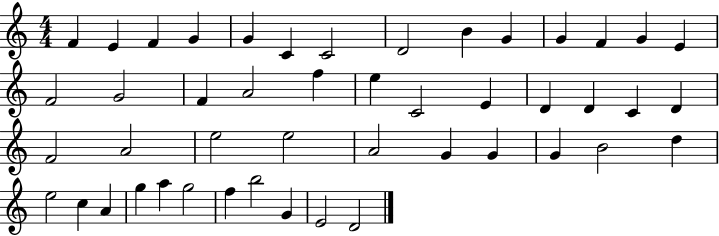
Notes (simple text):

F4/q E4/q F4/q G4/q G4/q C4/q C4/h D4/h B4/q G4/q G4/q F4/q G4/q E4/q F4/h G4/h F4/q A4/h F5/q E5/q C4/h E4/q D4/q D4/q C4/q D4/q F4/h A4/h E5/h E5/h A4/h G4/q G4/q G4/q B4/h D5/q E5/h C5/q A4/q G5/q A5/q G5/h F5/q B5/h G4/q E4/h D4/h